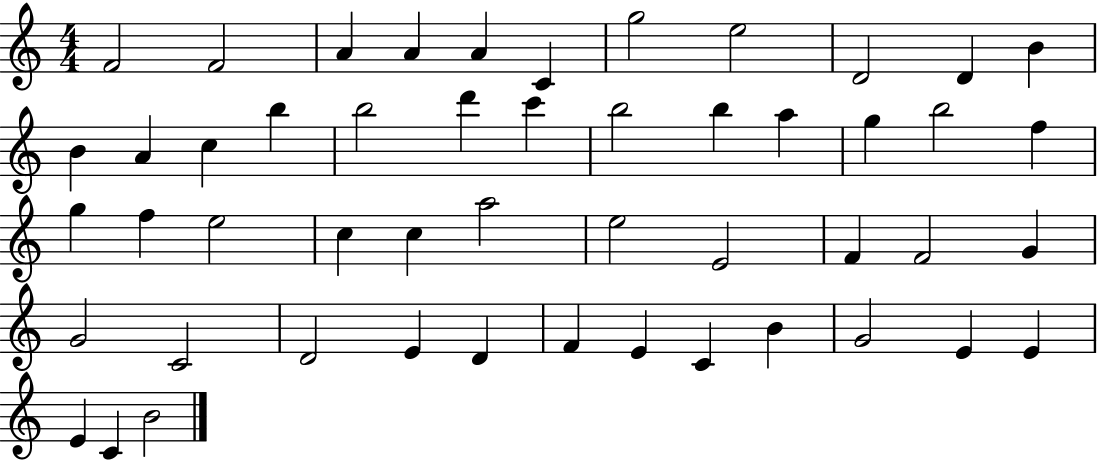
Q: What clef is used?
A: treble